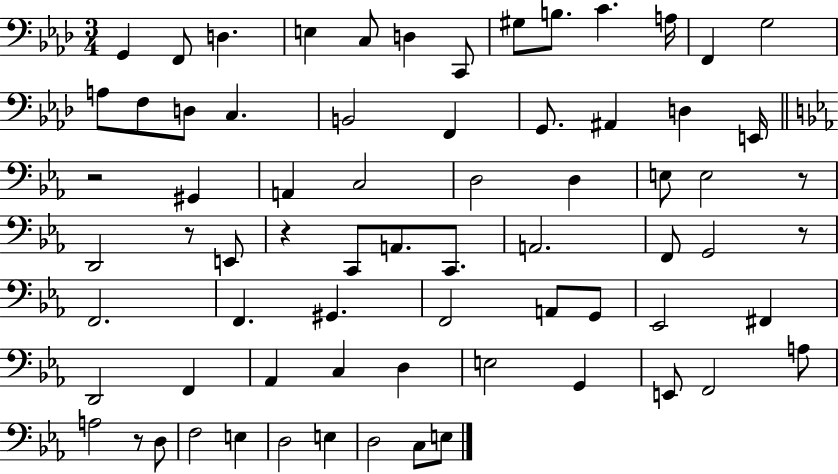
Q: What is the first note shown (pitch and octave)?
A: G2